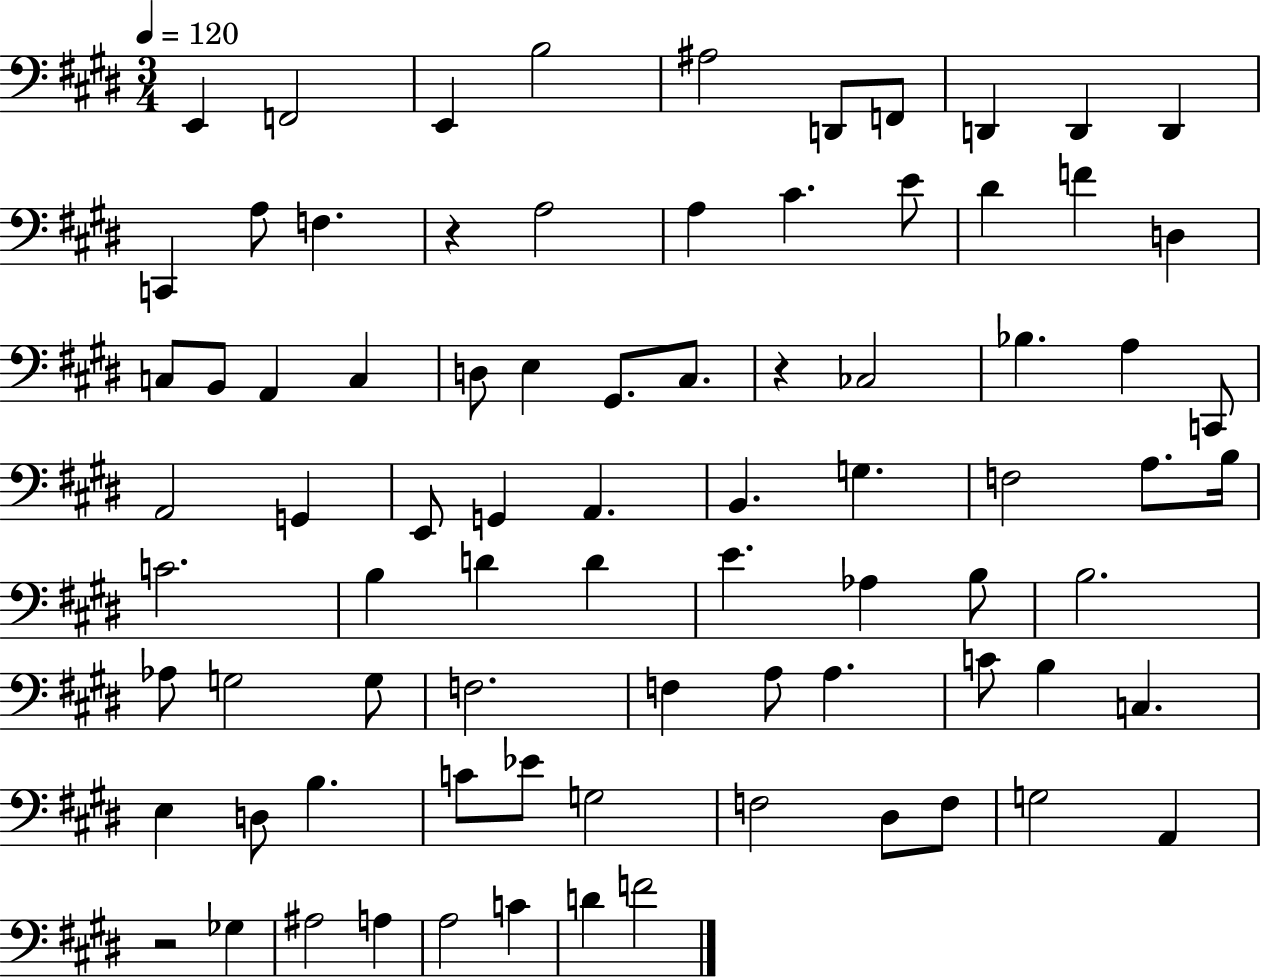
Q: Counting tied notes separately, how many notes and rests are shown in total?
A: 81